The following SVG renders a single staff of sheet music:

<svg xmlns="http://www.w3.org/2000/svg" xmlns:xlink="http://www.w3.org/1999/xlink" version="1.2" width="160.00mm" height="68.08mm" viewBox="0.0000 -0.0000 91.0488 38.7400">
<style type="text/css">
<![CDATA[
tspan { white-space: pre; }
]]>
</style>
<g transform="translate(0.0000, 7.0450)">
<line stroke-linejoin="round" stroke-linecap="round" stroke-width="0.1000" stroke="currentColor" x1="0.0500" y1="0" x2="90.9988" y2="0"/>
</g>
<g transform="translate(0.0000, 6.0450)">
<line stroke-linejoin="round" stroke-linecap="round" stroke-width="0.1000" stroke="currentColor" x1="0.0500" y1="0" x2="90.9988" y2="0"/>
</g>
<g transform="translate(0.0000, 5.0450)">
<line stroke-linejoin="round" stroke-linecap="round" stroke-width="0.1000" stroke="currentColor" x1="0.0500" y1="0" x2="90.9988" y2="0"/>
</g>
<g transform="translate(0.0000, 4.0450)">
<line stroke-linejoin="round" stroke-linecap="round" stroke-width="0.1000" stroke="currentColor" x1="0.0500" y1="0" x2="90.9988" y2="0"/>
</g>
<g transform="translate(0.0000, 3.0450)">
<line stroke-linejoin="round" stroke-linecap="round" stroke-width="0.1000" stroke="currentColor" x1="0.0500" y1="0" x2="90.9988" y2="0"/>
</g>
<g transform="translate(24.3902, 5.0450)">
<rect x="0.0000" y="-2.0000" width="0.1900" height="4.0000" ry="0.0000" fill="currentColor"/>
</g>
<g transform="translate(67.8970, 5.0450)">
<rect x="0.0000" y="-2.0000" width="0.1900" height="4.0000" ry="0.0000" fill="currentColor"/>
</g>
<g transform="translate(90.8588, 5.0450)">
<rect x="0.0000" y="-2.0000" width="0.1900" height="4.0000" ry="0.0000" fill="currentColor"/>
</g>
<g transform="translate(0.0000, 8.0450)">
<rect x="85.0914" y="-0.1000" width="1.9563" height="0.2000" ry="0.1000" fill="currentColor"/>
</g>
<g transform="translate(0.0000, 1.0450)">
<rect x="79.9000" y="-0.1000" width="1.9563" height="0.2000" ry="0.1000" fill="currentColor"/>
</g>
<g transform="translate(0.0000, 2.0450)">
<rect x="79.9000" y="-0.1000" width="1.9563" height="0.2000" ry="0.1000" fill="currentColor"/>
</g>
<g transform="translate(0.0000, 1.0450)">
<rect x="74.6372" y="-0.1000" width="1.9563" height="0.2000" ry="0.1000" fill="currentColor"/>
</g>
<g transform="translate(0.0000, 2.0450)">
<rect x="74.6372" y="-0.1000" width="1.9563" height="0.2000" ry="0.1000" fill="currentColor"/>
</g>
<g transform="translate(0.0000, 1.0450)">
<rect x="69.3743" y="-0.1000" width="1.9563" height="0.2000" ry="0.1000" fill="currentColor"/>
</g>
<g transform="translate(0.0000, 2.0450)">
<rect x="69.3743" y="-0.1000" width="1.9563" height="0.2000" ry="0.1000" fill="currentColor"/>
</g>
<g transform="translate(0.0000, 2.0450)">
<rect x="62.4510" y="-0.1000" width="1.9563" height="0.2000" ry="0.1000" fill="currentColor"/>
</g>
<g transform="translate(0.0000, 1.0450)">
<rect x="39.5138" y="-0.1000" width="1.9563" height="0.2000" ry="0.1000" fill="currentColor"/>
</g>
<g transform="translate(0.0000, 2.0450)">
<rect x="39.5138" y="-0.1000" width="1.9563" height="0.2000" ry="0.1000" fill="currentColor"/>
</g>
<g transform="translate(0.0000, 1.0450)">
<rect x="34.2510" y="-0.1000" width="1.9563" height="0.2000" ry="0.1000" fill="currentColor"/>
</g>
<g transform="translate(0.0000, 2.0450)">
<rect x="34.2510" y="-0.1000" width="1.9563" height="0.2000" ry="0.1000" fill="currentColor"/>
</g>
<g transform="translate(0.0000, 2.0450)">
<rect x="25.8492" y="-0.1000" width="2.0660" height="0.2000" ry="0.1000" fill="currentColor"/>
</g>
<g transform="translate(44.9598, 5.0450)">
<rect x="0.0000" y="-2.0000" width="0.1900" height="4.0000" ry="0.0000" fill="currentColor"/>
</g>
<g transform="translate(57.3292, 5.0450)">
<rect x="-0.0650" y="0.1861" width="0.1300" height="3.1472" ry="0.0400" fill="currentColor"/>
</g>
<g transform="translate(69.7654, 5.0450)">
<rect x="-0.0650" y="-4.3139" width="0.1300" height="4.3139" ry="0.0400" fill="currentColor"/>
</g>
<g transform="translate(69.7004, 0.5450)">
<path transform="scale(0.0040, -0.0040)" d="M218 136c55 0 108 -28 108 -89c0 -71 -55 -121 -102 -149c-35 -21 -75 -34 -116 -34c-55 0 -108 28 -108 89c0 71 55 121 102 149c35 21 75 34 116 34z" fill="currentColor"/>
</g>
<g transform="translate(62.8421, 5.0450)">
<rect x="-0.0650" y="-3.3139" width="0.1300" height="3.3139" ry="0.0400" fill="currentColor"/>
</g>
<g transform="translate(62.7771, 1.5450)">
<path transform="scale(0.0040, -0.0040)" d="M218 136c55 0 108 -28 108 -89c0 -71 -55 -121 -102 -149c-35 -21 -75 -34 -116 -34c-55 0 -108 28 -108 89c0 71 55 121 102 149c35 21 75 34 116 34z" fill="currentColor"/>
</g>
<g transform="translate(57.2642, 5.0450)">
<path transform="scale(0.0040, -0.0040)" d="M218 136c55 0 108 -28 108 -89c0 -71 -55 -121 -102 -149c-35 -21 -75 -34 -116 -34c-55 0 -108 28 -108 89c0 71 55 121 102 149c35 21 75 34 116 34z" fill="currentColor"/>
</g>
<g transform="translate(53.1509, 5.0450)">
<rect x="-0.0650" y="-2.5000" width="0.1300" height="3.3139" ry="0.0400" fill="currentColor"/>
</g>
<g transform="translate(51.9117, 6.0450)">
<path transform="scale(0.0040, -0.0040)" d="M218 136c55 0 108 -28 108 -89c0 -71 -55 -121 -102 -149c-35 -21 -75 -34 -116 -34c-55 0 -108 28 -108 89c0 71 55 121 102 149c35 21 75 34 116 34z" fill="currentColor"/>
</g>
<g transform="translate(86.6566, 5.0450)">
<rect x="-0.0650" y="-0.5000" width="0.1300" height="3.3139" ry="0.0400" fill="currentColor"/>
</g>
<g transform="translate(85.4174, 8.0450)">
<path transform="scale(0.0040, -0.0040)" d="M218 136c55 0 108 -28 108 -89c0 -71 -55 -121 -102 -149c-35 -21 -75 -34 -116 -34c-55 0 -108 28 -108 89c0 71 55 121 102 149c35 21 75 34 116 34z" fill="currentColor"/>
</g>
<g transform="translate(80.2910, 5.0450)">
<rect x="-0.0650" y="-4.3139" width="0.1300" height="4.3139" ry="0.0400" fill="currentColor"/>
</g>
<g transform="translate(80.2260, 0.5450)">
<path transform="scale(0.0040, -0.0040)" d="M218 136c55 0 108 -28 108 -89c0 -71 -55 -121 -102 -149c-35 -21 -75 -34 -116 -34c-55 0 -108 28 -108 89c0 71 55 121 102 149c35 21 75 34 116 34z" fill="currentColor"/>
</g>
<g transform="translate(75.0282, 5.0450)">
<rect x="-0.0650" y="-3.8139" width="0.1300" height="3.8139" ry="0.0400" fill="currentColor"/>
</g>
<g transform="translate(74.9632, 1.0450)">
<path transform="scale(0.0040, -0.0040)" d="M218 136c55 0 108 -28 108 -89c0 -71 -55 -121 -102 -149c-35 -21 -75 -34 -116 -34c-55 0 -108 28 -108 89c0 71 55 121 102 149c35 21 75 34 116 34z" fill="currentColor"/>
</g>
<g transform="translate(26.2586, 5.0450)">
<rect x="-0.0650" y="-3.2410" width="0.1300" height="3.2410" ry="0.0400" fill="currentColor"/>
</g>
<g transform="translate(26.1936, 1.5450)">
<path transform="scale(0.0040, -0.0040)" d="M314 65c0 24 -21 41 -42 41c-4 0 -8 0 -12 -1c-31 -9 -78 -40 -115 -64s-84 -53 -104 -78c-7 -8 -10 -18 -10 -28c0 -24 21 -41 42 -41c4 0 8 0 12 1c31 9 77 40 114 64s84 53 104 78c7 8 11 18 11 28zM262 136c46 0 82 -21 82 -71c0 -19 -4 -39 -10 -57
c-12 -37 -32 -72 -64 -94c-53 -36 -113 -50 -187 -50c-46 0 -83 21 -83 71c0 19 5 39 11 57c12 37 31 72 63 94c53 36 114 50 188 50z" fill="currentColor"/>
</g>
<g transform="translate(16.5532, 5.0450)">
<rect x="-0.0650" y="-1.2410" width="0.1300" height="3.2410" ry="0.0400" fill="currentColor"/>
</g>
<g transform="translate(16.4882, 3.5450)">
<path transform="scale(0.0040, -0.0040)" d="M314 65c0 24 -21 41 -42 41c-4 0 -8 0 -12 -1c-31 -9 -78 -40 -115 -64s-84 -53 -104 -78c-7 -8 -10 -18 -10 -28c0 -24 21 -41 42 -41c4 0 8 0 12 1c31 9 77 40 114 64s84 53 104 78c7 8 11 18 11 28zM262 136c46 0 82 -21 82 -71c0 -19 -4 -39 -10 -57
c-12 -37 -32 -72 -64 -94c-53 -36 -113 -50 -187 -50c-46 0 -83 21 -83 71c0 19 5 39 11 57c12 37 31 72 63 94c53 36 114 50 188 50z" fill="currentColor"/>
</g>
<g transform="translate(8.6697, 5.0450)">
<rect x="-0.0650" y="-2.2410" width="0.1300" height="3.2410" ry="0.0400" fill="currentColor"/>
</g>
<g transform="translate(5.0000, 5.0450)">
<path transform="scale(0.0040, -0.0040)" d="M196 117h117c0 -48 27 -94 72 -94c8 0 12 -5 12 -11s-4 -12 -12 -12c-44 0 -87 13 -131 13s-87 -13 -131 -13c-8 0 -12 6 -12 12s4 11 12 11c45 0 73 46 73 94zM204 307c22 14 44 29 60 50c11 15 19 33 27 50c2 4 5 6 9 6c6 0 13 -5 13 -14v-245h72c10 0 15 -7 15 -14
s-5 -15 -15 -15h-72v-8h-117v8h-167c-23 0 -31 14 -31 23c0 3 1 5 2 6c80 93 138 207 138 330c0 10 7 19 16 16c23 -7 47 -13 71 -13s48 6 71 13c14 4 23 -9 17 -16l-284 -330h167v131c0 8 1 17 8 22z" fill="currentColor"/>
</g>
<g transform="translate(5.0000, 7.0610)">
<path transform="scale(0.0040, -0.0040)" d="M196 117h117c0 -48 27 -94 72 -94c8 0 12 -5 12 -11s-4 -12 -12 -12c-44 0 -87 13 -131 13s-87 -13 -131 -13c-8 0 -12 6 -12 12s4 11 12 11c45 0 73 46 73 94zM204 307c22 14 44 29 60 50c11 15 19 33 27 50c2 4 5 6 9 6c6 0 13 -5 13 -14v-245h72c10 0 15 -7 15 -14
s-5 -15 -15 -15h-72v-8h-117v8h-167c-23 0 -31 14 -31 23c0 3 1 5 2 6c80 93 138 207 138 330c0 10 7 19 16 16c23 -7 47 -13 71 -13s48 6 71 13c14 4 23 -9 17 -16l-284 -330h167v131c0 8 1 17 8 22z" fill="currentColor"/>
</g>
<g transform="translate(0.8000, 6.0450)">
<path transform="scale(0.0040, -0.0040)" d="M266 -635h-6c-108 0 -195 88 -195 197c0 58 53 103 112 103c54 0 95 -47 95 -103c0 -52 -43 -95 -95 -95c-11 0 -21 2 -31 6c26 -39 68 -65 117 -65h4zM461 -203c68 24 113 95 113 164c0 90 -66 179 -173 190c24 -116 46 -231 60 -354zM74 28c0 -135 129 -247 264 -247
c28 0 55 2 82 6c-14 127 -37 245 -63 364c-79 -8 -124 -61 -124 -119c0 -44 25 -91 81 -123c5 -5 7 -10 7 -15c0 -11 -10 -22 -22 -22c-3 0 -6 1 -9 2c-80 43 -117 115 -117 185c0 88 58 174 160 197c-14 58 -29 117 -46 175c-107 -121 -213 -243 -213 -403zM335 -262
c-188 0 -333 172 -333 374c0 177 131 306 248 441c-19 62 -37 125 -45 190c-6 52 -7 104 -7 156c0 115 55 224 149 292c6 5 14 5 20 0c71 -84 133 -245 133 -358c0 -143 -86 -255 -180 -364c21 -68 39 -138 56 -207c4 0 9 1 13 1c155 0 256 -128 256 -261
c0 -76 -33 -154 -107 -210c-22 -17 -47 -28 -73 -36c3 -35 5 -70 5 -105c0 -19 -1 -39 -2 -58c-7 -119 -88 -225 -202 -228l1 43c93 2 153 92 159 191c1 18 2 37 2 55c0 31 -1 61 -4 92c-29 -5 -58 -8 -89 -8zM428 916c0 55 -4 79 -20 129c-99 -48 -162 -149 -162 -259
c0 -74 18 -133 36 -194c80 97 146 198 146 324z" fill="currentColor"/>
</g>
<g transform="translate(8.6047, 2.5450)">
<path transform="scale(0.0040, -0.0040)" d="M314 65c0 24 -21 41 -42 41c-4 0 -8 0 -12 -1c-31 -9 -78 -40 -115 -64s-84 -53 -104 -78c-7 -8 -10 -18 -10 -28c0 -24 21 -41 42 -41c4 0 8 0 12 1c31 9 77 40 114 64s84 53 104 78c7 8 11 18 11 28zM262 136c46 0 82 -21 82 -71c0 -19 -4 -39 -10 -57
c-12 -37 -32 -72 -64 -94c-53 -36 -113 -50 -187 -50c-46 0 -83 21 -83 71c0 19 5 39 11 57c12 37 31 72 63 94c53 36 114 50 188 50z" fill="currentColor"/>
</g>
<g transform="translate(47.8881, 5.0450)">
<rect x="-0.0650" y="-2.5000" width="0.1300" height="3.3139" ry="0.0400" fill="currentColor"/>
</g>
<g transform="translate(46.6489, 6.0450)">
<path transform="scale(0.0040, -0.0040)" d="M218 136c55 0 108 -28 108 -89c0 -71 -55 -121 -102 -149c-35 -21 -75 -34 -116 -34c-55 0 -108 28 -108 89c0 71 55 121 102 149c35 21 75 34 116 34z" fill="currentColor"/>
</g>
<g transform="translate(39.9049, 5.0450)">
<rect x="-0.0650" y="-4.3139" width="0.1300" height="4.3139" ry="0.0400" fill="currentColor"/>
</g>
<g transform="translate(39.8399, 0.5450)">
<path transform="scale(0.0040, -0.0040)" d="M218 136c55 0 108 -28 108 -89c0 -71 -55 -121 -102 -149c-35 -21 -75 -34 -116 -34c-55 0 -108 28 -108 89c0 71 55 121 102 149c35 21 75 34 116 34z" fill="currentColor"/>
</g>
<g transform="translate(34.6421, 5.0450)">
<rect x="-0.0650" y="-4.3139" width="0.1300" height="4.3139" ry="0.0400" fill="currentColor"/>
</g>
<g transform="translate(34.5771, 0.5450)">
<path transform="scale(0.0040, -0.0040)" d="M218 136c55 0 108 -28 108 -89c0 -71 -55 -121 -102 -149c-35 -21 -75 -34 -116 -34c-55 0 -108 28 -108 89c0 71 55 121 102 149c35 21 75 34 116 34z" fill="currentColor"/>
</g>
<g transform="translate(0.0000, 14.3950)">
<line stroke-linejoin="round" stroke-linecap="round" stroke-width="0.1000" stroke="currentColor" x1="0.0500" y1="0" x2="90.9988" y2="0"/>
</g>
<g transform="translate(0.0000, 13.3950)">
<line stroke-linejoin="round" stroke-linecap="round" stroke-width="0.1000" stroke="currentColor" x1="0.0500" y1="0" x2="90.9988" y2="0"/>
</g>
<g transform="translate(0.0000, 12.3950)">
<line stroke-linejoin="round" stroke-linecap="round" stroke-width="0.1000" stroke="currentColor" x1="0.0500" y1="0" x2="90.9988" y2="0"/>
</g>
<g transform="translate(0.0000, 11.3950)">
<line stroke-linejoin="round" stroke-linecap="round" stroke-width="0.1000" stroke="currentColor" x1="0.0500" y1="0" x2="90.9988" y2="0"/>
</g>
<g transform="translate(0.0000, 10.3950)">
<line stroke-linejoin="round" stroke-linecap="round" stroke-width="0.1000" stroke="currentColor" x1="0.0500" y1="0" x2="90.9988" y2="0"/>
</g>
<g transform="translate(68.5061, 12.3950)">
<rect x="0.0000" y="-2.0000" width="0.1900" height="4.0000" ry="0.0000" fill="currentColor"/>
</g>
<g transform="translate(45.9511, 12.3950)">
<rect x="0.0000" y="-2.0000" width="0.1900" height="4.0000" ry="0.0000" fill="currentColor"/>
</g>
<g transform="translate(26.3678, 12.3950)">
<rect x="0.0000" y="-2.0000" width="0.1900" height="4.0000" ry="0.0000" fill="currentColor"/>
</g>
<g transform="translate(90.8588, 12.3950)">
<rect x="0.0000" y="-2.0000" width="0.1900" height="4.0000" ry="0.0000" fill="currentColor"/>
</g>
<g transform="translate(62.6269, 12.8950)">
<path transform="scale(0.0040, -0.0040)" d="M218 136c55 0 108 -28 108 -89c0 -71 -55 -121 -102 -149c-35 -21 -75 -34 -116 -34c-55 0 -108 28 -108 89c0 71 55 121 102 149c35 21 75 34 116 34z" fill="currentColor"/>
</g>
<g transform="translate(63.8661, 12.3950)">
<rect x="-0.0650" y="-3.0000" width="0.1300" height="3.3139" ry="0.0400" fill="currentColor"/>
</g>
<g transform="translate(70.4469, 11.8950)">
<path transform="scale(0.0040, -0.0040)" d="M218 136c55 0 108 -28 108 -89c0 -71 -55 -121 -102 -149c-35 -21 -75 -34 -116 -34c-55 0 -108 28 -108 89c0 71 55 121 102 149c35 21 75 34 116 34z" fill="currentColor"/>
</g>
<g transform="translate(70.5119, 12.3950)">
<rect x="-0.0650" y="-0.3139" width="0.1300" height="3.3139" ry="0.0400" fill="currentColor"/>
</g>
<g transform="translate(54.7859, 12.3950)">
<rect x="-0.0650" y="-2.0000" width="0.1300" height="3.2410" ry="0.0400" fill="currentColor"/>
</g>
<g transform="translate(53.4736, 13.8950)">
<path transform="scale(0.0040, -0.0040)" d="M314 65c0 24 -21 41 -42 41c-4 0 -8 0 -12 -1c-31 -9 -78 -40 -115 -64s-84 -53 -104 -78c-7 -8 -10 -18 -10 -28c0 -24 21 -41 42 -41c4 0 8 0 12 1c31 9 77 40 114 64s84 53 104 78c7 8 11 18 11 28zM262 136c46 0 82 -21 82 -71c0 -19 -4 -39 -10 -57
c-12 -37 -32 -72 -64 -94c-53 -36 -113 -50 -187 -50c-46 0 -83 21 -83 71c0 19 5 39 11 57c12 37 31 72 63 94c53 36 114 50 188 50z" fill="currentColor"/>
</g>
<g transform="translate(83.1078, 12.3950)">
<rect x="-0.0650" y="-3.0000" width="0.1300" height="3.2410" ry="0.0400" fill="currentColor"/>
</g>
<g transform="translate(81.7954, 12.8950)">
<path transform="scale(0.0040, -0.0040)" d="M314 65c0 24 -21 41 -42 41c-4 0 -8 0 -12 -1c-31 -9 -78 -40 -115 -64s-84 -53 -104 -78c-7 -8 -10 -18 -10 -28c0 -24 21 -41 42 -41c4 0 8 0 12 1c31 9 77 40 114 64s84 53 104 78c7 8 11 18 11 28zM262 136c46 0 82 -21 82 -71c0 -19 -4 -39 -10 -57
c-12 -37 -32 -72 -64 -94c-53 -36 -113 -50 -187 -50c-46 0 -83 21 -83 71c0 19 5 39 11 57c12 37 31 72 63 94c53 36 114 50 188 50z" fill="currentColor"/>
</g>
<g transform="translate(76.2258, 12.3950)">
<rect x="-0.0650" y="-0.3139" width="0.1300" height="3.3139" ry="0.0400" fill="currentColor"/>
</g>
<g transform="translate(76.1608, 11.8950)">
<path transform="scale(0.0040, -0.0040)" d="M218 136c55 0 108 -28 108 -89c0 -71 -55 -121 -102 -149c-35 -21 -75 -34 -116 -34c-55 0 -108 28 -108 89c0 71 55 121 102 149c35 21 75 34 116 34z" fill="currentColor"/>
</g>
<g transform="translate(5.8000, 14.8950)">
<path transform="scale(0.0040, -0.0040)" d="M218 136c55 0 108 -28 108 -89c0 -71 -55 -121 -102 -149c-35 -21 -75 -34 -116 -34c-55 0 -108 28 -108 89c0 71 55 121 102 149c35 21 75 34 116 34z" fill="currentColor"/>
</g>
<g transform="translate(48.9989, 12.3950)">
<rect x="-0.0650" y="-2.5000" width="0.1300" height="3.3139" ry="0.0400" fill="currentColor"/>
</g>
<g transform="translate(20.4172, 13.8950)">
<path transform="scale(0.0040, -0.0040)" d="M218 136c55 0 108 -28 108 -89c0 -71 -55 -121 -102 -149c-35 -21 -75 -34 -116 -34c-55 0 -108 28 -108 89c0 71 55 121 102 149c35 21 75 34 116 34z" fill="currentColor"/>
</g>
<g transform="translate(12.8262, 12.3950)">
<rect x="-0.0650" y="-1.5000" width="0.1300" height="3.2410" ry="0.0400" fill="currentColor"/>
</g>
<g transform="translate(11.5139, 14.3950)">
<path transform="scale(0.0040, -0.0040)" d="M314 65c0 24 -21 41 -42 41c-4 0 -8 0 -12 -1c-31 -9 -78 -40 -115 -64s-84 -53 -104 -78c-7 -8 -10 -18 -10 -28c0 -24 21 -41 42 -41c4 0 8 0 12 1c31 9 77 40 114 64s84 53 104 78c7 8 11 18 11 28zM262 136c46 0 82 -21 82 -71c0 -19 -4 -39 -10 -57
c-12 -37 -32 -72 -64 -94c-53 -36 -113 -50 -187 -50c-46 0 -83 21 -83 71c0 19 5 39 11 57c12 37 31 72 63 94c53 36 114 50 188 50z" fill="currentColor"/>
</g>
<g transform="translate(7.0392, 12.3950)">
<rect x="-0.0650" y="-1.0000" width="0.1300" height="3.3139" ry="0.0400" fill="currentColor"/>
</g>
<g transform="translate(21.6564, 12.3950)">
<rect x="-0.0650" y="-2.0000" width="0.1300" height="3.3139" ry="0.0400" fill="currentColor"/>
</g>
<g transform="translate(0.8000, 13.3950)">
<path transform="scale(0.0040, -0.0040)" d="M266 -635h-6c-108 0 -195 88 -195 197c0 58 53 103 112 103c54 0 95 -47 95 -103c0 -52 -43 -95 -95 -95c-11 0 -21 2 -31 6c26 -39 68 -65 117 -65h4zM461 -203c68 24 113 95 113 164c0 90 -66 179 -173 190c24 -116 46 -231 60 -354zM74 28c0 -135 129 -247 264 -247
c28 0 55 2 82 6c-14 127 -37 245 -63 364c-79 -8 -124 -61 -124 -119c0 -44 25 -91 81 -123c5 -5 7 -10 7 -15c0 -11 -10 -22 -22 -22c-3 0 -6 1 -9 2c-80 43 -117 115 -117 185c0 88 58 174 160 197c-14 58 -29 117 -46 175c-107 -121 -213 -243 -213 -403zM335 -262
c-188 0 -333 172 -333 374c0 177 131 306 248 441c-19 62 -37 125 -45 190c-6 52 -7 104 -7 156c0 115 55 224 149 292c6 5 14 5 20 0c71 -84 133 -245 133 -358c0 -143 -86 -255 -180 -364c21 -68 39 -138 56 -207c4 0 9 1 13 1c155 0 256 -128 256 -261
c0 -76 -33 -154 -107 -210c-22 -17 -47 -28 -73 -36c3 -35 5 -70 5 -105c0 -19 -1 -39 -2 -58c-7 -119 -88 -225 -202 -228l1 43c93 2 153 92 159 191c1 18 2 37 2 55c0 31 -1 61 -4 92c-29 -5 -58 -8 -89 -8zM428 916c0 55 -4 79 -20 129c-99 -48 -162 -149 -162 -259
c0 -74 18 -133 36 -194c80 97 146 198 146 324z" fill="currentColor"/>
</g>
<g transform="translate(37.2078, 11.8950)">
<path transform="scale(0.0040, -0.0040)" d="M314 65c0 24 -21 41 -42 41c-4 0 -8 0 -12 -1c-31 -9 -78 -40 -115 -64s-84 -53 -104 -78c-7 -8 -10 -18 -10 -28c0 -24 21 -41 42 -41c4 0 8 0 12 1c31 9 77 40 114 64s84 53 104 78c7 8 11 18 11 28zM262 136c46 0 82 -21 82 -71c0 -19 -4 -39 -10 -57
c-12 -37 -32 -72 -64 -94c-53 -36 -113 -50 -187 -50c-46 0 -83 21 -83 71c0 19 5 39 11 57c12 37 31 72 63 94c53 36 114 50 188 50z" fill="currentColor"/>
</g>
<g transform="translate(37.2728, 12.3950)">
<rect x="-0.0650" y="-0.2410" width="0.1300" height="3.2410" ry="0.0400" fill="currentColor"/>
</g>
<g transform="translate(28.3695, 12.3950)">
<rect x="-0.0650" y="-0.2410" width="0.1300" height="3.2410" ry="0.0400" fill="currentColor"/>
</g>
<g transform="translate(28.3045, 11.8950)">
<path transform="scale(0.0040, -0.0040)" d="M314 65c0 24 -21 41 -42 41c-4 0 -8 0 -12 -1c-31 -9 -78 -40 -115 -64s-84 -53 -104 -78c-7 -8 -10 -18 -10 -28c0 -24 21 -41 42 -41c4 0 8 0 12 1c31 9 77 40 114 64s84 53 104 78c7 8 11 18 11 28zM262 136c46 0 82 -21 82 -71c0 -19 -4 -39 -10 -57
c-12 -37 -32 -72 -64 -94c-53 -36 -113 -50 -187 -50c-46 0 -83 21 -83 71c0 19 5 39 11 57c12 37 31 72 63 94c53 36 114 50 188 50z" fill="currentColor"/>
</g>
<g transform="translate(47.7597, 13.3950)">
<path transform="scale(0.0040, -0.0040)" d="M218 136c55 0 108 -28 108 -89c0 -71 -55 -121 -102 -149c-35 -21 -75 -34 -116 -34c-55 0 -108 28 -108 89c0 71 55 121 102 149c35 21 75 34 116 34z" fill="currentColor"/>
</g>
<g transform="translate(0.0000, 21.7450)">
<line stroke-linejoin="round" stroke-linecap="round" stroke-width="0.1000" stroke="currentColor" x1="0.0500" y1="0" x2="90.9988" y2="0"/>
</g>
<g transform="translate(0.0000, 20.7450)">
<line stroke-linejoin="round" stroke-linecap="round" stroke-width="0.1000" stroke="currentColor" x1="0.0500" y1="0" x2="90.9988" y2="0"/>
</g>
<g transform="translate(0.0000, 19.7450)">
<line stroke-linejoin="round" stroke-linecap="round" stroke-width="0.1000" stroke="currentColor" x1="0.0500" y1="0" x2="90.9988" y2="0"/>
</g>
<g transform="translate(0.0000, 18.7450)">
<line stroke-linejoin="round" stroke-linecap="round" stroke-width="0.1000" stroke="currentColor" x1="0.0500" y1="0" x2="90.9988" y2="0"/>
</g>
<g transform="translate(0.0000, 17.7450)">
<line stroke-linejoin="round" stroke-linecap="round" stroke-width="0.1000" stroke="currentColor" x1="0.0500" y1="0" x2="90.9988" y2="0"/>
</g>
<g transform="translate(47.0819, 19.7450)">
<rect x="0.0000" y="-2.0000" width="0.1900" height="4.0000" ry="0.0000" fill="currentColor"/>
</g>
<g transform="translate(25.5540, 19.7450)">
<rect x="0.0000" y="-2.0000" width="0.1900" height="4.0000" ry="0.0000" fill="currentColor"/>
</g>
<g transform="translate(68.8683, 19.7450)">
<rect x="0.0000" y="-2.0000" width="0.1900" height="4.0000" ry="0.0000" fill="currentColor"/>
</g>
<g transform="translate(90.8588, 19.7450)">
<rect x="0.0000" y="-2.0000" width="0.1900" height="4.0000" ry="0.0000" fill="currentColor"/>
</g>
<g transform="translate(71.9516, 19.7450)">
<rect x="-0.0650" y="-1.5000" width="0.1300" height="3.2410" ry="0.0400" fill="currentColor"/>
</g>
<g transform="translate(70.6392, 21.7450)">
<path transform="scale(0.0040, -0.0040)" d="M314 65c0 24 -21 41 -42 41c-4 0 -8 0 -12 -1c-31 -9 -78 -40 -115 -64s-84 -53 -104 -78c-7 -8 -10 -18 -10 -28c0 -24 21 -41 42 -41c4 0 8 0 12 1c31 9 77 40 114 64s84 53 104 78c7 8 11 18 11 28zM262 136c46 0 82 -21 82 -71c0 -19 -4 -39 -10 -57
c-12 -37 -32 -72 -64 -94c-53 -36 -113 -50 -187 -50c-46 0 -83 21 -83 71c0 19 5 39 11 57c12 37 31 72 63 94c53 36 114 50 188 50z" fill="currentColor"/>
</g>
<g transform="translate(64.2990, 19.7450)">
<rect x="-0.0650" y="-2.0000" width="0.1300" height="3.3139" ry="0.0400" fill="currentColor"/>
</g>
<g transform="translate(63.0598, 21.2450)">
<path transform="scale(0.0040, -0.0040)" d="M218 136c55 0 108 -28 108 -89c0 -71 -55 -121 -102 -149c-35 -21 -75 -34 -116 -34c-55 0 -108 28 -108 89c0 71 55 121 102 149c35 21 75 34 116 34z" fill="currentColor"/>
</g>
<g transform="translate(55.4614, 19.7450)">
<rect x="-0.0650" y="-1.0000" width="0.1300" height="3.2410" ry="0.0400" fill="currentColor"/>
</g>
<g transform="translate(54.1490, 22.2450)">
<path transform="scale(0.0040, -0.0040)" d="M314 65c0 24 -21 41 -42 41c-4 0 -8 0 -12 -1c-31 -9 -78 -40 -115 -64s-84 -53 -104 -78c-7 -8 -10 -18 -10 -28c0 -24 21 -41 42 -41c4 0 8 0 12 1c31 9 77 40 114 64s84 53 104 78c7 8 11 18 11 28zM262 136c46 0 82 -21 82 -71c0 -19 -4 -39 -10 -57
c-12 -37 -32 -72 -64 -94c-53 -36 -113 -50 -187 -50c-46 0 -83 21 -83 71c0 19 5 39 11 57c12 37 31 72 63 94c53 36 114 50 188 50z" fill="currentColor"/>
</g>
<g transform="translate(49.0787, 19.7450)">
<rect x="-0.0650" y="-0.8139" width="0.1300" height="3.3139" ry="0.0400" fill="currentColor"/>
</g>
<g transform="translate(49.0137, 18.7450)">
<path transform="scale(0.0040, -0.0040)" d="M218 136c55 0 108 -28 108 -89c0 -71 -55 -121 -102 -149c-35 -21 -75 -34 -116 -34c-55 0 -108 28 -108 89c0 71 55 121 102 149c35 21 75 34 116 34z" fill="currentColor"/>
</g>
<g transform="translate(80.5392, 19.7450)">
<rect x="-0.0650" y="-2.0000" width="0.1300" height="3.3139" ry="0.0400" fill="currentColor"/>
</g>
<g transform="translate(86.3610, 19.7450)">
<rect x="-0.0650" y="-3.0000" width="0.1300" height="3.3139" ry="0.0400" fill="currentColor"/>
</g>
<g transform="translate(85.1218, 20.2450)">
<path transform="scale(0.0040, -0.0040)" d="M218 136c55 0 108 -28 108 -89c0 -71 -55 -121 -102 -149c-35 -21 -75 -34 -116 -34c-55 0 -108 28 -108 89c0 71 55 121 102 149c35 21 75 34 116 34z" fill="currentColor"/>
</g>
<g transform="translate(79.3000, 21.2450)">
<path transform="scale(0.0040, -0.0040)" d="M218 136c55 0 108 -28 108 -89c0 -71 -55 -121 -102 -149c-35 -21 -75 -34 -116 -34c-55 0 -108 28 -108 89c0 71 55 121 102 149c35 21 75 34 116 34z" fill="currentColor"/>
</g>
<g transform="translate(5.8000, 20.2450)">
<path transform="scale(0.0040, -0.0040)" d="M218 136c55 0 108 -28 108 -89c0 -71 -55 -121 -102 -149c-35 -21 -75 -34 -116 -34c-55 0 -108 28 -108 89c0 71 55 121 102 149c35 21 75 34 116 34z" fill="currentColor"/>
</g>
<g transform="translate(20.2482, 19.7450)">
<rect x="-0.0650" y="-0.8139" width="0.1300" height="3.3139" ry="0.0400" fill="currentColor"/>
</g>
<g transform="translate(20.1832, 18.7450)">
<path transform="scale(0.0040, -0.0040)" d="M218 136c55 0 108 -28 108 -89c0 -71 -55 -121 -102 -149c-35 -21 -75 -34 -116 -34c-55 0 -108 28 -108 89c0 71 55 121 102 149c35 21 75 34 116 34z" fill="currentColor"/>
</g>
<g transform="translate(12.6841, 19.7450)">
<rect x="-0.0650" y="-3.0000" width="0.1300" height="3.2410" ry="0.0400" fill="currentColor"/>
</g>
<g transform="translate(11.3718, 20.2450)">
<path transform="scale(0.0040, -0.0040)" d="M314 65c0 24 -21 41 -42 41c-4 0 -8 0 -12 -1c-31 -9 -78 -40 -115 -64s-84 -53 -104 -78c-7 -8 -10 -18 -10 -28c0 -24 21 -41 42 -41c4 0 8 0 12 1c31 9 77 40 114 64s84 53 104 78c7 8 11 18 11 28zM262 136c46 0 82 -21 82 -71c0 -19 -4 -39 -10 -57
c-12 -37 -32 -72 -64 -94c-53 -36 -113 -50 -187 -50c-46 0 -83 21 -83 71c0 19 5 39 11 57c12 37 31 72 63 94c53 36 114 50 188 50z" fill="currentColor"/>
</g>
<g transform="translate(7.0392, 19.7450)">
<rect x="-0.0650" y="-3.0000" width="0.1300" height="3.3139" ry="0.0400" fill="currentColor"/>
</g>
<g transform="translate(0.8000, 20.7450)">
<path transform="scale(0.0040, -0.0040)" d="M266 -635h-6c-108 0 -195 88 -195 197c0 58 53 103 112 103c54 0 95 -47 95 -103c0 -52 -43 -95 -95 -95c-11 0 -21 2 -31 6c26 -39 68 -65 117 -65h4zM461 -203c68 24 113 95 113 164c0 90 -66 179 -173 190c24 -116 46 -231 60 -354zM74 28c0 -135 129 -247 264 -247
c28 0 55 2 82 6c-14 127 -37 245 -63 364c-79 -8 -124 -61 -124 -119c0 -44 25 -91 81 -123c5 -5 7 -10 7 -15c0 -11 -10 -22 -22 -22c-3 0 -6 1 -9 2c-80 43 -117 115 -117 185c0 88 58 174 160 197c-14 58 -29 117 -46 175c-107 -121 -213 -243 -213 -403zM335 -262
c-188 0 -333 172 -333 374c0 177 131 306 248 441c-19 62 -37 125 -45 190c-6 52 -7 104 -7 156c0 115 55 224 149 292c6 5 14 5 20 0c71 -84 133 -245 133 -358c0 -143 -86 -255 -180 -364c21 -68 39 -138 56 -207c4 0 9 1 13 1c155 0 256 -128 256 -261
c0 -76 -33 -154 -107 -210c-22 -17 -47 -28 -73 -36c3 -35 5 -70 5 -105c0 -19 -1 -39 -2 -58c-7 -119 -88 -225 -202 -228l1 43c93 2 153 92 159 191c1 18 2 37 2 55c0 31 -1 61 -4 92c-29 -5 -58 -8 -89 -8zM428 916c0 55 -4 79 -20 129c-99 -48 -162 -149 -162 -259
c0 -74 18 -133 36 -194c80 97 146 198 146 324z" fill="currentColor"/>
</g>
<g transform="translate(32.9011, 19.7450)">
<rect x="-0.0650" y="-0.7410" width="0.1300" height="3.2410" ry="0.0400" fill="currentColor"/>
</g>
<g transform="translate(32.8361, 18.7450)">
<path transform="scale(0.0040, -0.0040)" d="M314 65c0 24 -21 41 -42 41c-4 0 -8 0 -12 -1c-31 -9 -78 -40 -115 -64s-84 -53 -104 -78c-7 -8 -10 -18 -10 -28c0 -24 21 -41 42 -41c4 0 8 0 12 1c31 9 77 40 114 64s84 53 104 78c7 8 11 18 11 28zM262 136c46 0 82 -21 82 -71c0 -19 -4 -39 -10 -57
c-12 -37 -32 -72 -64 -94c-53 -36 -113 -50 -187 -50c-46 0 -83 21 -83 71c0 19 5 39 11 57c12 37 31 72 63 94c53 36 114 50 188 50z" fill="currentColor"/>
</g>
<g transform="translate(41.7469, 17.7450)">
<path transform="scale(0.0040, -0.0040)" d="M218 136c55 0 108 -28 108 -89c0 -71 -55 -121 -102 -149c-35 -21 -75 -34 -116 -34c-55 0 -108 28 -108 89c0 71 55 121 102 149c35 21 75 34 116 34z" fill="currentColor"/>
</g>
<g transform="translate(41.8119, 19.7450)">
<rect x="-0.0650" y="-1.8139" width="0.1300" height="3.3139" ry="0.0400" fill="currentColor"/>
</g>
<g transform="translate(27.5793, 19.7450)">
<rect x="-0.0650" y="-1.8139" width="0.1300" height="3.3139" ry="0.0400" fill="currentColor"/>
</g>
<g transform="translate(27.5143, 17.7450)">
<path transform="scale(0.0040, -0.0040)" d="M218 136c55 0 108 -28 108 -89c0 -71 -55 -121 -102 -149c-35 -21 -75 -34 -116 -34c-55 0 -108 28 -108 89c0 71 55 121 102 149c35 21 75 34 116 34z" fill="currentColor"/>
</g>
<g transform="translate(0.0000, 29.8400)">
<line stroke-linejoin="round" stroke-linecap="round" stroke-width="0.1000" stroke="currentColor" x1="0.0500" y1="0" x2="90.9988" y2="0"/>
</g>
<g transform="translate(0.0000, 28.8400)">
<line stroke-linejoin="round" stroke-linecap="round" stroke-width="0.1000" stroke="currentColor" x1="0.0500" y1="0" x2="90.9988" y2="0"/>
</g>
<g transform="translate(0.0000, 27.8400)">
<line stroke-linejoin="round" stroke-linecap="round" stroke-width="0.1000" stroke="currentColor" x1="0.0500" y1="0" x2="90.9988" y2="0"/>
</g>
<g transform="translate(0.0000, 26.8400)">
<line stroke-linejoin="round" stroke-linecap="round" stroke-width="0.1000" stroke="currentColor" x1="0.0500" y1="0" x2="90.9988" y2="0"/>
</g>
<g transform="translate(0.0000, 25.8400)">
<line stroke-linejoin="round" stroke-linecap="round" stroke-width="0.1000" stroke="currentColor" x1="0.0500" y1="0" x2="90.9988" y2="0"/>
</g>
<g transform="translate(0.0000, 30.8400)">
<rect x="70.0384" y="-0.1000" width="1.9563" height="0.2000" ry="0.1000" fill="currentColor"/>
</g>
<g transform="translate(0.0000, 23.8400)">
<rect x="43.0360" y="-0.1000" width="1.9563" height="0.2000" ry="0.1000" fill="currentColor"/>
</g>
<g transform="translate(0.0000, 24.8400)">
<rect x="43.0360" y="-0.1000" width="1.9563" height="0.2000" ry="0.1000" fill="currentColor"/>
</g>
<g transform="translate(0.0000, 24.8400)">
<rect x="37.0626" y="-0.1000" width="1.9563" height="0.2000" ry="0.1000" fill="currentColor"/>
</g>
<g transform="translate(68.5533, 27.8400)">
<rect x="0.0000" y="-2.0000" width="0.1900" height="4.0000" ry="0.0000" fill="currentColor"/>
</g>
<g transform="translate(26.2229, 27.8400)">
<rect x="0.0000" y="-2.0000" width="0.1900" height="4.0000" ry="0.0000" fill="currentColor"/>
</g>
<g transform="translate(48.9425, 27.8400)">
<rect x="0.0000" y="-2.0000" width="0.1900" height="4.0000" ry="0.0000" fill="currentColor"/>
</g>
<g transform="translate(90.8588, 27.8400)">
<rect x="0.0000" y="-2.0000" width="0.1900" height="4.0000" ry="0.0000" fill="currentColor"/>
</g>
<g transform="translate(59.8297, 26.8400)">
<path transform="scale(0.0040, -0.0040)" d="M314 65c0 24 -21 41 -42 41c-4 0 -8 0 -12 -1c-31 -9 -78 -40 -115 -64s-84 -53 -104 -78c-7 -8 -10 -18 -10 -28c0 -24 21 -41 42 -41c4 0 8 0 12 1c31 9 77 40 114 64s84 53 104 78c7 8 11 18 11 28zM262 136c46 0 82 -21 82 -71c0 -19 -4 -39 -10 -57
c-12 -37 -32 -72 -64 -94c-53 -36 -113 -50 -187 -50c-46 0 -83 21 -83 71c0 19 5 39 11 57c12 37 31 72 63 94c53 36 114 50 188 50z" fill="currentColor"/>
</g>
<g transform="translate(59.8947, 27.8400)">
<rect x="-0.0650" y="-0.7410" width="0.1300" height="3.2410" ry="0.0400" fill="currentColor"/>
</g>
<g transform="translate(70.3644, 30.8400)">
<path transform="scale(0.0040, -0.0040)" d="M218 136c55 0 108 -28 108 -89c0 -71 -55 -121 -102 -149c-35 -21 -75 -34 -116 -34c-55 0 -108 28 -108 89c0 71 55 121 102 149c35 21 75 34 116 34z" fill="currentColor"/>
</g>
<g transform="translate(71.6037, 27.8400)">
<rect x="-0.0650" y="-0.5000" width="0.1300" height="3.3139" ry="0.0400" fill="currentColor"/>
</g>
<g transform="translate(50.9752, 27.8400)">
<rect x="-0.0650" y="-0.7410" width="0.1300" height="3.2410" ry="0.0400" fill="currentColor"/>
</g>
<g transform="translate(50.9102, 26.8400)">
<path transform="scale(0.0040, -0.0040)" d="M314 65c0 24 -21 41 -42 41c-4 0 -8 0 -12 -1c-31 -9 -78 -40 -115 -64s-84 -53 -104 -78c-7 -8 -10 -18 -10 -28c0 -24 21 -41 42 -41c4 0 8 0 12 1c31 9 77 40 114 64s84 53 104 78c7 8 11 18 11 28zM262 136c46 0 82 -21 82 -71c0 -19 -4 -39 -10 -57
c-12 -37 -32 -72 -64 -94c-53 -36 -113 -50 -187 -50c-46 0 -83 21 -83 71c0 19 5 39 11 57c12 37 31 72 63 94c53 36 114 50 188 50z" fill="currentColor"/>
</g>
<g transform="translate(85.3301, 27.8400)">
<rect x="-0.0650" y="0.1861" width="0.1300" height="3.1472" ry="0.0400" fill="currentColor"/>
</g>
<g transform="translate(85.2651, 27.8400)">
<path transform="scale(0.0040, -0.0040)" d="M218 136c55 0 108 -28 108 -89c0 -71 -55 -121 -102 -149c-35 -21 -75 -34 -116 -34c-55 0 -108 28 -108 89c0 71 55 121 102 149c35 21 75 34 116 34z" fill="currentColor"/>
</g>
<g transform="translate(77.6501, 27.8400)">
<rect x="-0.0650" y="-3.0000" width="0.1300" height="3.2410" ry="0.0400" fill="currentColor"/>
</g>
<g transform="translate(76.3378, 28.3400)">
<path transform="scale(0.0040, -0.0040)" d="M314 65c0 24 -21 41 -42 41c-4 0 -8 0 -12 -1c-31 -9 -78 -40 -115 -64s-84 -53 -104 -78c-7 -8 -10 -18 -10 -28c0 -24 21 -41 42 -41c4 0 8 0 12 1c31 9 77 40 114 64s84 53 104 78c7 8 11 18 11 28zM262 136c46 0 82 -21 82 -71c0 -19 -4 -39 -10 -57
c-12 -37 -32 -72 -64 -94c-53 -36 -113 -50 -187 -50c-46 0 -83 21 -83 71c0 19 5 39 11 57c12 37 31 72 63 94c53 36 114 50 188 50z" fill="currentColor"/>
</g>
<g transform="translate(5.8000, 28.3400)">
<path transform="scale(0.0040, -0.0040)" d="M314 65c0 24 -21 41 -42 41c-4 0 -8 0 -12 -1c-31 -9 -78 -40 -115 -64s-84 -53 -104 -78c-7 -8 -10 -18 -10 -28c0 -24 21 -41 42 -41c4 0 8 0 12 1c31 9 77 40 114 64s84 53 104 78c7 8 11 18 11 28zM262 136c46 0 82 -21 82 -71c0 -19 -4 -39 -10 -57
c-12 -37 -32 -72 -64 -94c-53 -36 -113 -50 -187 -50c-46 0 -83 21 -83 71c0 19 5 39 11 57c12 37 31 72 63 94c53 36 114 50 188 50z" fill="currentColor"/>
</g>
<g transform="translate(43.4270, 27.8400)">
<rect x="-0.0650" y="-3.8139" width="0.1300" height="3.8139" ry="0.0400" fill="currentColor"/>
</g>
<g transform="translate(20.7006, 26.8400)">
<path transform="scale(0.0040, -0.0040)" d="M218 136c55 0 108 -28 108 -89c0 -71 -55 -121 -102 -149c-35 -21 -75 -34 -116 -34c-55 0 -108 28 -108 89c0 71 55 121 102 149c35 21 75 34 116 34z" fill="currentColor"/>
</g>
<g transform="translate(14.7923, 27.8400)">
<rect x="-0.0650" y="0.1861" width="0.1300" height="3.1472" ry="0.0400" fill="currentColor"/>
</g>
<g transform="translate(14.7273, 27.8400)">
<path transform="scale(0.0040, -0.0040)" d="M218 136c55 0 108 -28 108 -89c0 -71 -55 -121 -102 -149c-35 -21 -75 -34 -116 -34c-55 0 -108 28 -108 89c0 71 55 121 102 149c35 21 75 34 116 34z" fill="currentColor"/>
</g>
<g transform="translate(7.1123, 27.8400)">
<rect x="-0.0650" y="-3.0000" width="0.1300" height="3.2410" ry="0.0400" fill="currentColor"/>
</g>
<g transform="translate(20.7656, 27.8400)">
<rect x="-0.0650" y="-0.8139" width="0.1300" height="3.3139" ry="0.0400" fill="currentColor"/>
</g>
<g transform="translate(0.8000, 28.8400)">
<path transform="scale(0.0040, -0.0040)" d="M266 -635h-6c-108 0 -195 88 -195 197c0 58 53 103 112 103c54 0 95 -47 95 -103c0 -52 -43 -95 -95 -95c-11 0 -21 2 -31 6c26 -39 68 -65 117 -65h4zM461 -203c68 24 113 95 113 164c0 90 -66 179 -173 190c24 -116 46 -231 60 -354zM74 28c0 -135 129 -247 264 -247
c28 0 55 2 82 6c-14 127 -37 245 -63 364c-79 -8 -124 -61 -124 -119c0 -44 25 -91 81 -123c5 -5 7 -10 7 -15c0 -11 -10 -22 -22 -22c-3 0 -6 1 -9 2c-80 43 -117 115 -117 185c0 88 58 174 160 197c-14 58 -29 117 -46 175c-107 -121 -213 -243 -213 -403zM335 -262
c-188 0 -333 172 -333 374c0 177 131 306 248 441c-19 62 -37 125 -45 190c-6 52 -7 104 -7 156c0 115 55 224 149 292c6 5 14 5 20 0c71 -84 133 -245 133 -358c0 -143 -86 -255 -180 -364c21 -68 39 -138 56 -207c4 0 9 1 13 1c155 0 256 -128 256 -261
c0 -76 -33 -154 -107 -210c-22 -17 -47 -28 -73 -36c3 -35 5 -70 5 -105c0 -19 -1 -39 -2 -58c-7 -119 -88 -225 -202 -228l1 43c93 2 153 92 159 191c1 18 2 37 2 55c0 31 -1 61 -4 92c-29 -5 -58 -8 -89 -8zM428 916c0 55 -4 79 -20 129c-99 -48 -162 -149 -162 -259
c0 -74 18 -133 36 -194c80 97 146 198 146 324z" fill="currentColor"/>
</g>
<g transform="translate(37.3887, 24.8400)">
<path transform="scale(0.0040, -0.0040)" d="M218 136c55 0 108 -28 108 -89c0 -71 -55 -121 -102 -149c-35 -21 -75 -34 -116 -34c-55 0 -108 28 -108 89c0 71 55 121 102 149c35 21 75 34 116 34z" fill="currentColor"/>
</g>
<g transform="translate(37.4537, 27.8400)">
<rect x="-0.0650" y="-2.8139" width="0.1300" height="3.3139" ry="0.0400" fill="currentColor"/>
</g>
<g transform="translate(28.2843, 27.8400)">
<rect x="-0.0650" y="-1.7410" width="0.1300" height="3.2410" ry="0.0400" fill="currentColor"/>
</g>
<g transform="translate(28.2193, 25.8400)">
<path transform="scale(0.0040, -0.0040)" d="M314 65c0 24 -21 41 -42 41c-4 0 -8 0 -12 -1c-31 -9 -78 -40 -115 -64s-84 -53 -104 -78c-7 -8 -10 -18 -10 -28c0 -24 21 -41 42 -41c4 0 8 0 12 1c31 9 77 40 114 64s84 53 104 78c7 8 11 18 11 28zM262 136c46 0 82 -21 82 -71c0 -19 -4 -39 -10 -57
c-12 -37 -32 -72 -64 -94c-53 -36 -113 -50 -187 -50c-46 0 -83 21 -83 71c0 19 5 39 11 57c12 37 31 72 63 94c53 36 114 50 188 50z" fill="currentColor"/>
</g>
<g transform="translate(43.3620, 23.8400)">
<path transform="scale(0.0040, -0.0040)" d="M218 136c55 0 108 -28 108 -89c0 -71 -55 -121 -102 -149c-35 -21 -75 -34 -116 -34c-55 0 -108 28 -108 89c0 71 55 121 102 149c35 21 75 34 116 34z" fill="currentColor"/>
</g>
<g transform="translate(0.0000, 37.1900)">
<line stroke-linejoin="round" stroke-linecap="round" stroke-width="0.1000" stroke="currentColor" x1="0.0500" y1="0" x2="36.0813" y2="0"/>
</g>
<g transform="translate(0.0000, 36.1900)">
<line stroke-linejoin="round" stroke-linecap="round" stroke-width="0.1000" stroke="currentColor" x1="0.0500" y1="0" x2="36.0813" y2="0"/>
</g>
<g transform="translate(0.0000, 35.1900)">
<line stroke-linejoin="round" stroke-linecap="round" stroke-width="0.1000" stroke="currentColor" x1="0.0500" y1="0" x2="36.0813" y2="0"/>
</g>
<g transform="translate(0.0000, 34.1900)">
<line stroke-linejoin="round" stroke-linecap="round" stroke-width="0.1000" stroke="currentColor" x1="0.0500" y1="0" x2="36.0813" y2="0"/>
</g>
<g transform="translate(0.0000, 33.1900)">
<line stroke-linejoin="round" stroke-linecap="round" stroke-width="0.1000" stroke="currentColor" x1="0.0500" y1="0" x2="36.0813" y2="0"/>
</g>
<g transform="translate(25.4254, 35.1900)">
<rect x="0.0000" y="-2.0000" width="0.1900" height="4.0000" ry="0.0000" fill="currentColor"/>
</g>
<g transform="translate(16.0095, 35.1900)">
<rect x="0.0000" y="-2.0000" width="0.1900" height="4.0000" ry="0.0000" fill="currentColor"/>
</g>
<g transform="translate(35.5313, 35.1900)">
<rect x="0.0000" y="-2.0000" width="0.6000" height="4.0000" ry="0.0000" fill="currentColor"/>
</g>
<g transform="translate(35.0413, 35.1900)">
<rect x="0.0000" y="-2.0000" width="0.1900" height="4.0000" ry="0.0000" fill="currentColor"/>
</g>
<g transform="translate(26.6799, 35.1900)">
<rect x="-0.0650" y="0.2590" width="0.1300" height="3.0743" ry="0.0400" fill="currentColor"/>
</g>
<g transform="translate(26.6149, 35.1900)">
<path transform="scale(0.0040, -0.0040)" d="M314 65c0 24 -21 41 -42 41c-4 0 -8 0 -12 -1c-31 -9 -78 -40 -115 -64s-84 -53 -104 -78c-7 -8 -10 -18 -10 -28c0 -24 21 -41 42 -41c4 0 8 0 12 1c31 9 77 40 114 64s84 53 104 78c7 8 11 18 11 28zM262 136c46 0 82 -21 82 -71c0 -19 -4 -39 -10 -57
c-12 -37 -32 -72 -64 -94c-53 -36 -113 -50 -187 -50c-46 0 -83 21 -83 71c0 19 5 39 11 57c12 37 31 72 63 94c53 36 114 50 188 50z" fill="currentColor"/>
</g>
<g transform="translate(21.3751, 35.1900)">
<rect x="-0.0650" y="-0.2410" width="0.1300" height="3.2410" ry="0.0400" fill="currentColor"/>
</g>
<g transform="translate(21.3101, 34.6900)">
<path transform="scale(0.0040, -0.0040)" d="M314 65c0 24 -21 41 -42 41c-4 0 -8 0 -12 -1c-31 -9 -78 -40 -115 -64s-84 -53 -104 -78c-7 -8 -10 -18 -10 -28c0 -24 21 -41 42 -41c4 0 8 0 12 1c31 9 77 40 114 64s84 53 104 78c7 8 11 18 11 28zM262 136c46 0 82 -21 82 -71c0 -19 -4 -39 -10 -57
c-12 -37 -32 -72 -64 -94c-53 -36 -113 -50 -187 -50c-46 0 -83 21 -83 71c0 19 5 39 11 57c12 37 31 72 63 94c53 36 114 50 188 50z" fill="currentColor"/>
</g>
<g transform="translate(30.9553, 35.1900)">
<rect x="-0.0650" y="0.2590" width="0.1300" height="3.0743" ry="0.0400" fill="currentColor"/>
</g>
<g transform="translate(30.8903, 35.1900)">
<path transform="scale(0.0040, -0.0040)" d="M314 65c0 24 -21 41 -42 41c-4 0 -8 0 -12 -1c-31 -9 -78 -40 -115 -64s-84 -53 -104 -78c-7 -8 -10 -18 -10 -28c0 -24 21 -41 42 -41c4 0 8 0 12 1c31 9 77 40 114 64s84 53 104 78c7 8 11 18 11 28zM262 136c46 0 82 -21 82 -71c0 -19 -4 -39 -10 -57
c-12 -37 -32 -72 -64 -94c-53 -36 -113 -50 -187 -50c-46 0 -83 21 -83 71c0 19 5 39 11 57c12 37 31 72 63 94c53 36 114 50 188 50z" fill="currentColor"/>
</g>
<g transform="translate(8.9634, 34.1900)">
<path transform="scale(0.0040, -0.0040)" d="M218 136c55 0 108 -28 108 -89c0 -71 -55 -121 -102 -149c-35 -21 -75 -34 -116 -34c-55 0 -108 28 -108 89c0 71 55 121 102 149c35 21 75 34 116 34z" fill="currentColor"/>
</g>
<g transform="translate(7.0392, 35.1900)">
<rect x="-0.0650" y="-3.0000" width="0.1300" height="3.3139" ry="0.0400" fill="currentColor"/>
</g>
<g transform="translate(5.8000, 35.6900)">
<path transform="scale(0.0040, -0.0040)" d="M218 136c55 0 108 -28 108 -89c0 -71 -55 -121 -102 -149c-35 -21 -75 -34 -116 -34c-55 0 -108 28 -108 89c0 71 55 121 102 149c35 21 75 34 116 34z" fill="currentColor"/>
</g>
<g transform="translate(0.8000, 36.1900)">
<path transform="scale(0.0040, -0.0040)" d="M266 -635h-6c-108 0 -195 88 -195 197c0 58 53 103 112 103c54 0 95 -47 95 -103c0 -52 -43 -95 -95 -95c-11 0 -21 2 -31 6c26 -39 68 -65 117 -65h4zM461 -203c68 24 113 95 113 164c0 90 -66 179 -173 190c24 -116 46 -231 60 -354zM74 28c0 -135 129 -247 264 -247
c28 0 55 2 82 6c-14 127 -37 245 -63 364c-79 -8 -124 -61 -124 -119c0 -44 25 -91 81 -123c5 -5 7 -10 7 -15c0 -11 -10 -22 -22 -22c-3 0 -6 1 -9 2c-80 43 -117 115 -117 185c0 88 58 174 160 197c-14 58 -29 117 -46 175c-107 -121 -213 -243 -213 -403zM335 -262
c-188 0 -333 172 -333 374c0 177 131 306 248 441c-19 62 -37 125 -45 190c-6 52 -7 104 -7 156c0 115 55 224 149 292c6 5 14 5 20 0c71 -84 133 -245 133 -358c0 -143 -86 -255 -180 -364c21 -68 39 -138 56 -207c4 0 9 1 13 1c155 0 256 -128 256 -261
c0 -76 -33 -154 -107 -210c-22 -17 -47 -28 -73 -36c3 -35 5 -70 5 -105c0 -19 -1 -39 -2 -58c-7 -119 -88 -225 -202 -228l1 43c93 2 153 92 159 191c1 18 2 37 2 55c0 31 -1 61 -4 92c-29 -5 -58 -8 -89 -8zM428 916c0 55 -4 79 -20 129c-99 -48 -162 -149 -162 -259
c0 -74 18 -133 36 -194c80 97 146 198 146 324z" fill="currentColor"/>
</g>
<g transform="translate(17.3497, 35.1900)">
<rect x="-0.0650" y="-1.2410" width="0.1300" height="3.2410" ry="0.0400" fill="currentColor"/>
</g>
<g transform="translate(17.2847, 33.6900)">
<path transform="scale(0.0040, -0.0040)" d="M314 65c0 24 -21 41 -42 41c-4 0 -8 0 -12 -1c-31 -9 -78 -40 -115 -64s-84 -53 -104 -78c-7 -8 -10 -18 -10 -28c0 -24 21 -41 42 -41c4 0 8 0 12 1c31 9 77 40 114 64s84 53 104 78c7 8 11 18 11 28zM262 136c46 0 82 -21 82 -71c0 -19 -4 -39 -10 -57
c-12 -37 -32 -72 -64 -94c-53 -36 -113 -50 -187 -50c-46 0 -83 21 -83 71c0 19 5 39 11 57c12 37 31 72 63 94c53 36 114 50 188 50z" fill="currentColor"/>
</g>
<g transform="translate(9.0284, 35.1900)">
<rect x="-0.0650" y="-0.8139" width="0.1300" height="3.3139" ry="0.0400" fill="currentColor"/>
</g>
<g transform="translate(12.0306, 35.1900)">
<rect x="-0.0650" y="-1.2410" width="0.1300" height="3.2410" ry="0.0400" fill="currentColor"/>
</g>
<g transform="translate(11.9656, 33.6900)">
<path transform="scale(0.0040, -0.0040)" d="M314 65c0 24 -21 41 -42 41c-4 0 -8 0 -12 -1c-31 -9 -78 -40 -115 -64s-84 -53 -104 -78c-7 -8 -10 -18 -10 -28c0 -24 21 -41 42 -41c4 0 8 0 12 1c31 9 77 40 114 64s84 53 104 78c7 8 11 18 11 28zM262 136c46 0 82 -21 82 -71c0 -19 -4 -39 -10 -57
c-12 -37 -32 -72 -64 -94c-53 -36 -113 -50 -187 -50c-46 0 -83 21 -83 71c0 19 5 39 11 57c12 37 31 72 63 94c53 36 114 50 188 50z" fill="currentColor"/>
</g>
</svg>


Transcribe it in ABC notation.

X:1
T:
M:4/4
L:1/8
K:C
g4 e4 | b4 d'2 d'2 | G2 G2 B2 b2 | d'2 c'2 d'2 C2 |
D2 E4 F2 | c4 c4 | G2 F4 A2 | c2 c2 A4 |
A2 A4 d2 | f2 d4 f2 | d2 D4 F2 | E4 F2 A2 |
A4 B2 d2 | f4 a2 c'2 | d4 d4 | C2 A4 B2 |
A2 d2 e4 | e4 c4 | B4 B4 |]